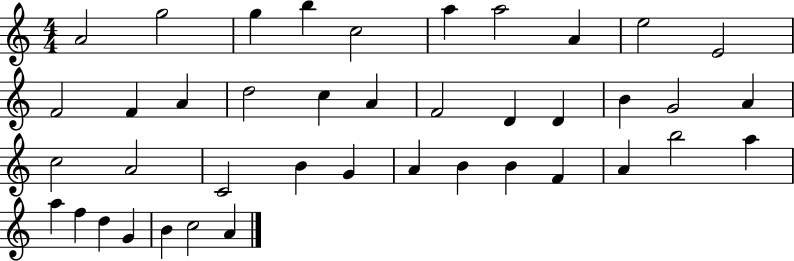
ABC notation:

X:1
T:
M:4/4
L:1/8
K:C
A4 g4 | g2 b2 c4 | a2 a4 A2 | e4 E4 |
F4 F2 A2 | d4 c2 A2 | F4 D2 D2 | B2 G4 A2 |
c4 A4 | C4 B2 G2 | A2 B2 B2 F2 | A2 b4 a2 |
a2 f2 d2 G2 | B2 c4 A2 |]